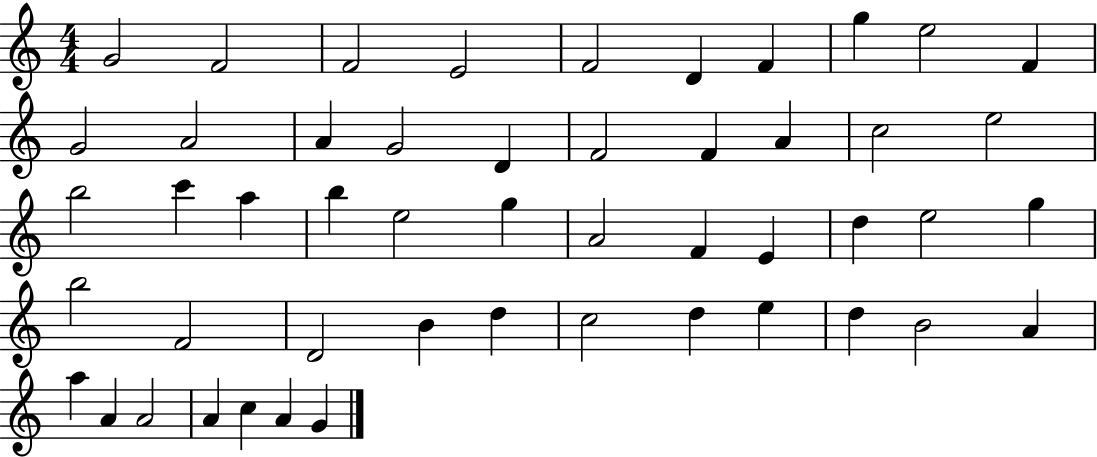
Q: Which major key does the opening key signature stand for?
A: C major